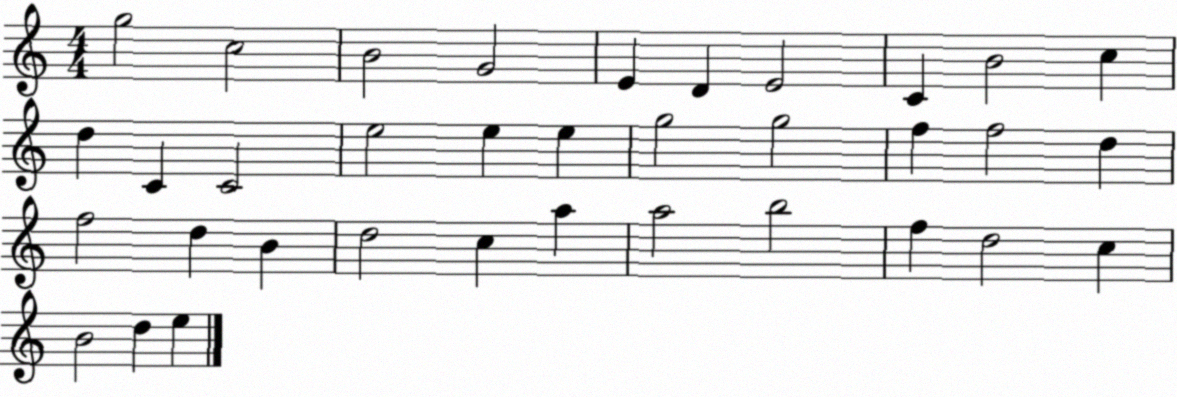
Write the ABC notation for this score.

X:1
T:
M:4/4
L:1/8
K:C
g4 c4 | B4 G4 | E2 D2 E4 | C2 B4 c2 |
d2 C2 C4 | e4 e2 e2 | g4 g4 | f2 f4 d2 |
f4 d2 B2 | d4 c2 a2 | a4 b4 | f2 d4 c2 |
B4 d2 e2 |]